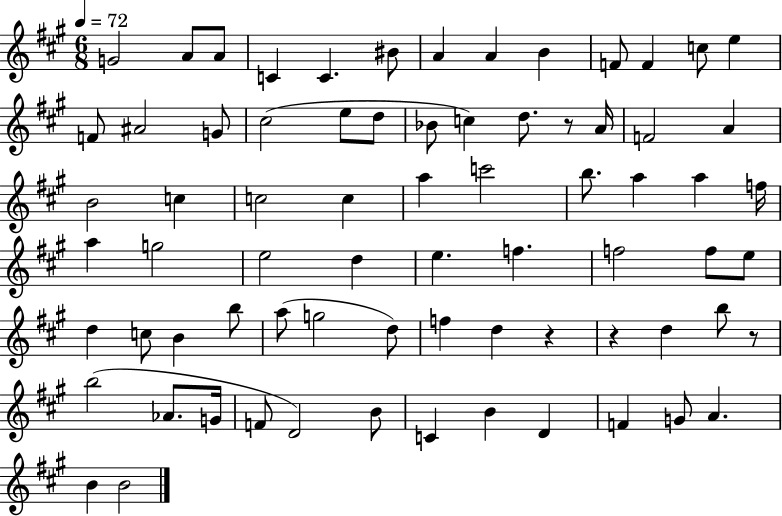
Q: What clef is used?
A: treble